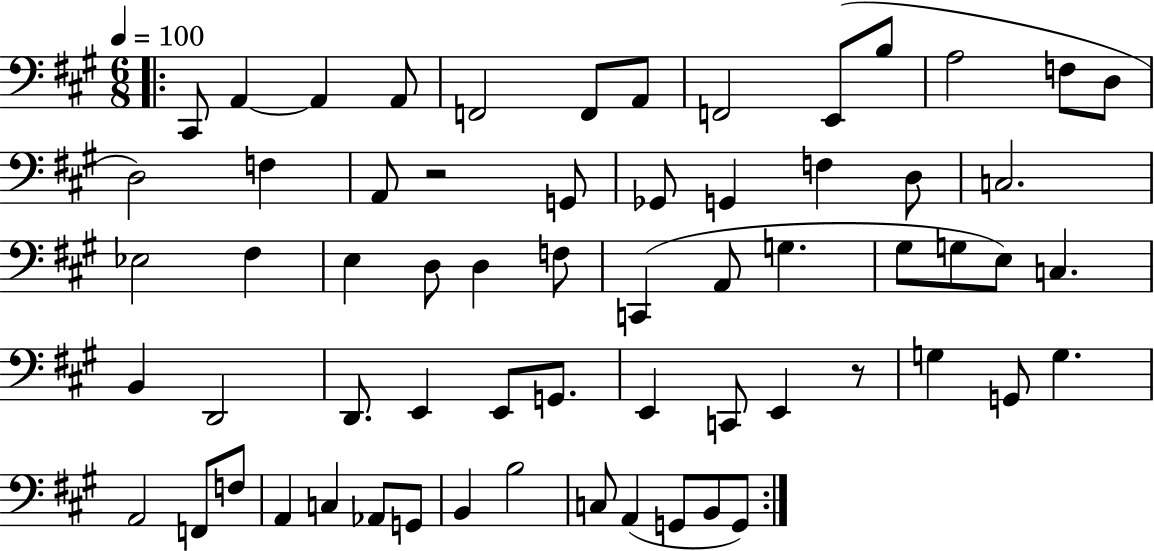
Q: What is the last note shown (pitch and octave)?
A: G2